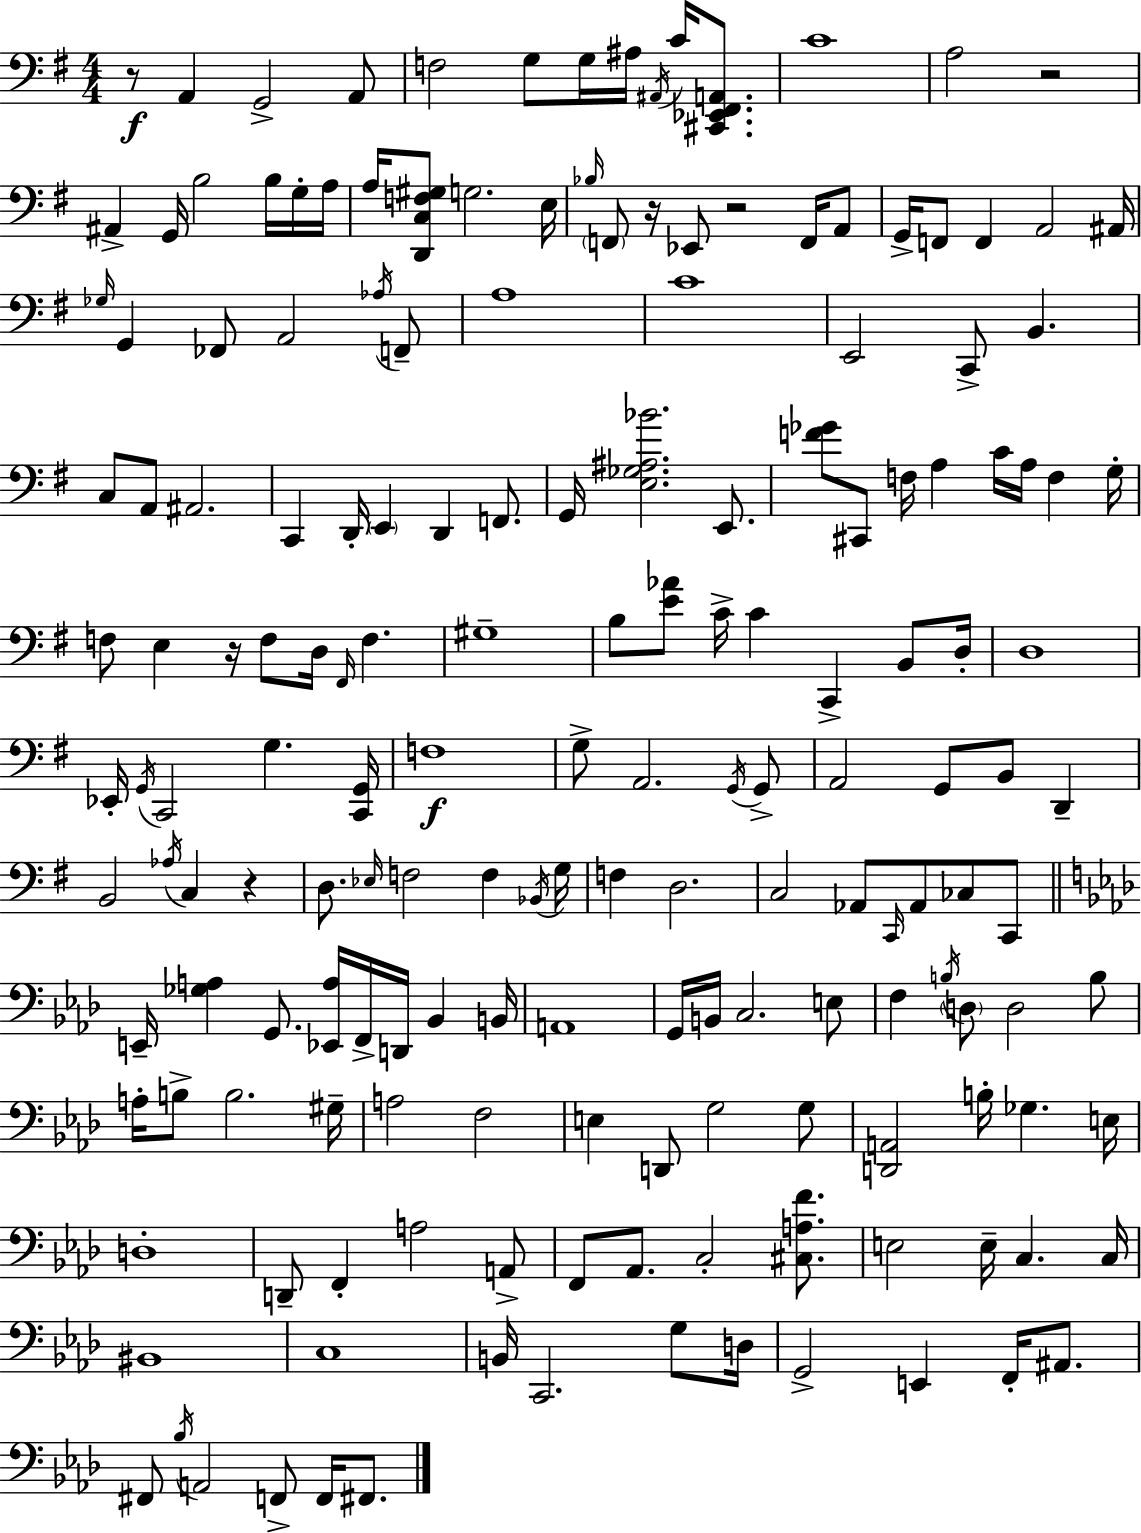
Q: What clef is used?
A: bass